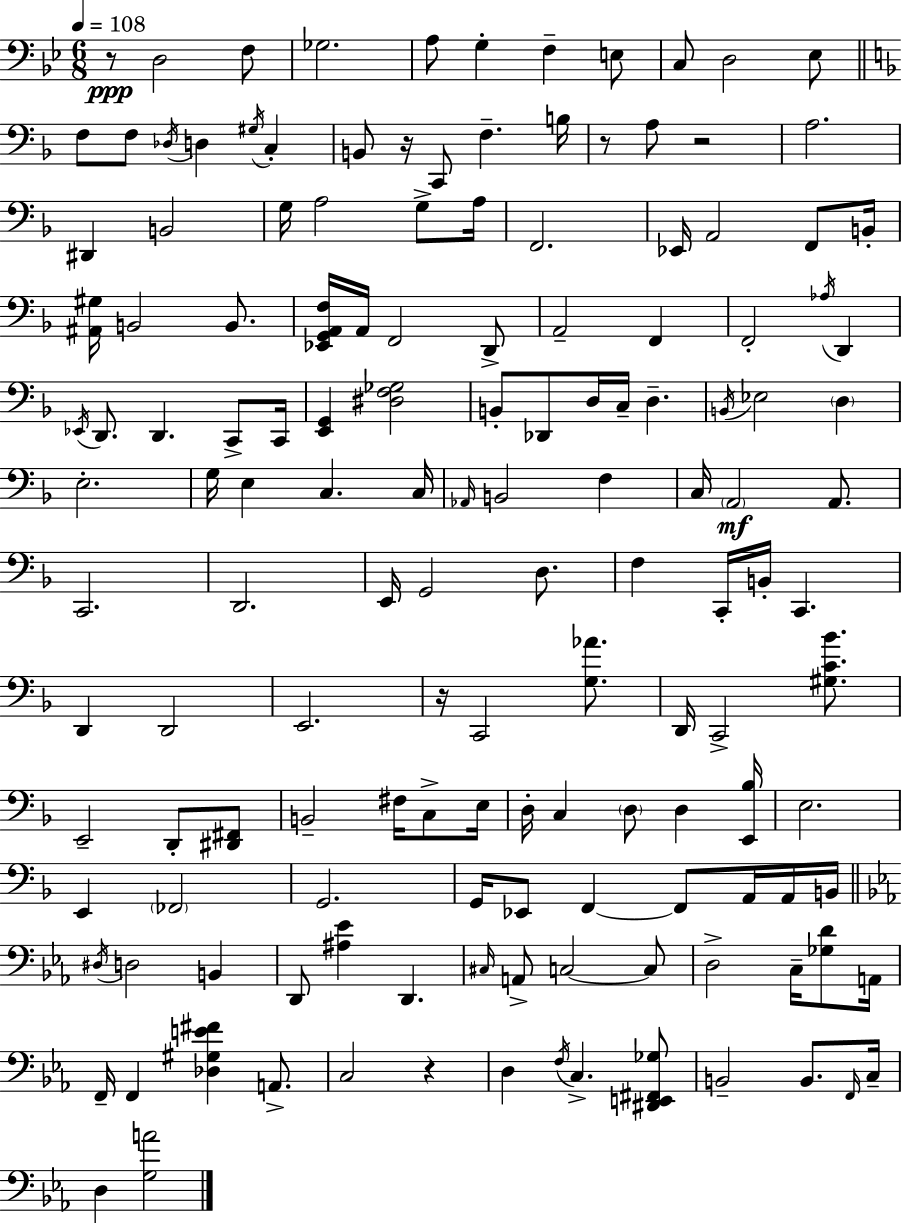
R/e D3/h F3/e Gb3/h. A3/e G3/q F3/q E3/e C3/e D3/h Eb3/e F3/e F3/e {Db3/s} D3/q {G#3/s} C3/q B2/e R/s C2/e F3/q. B3/s R/e A3/e R/h A3/h. D#2/q B2/h G3/s A3/h G3/e A3/s F2/h. Eb2/s A2/h F2/e B2/s [A#2,G#3]/s B2/h B2/e. [Eb2,G2,A2,F3]/s A2/s F2/h D2/e A2/h F2/q F2/h {Ab3/s} D2/q {Eb2/s} D2/e. D2/q. C2/e C2/s [E2,G2]/q [D#3,F3,Gb3]/h B2/e Db2/e D3/s C3/s D3/q. {B2/s} Eb3/h D3/q E3/h. G3/s E3/q C3/q. C3/s {Ab2/s} B2/h F3/q C3/s A2/h A2/e. C2/h. D2/h. E2/s G2/h D3/e. F3/q C2/s B2/s C2/q. D2/q D2/h E2/h. R/s C2/h [G3,Ab4]/e. D2/s C2/h [G#3,C4,Bb4]/e. E2/h D2/e [D#2,F#2]/e B2/h F#3/s C3/e E3/s D3/s C3/q D3/e D3/q [E2,Bb3]/s E3/h. E2/q Fb2/h G2/h. G2/s Eb2/e F2/q F2/e A2/s A2/s B2/s {D#3/s} D3/h B2/q D2/e [A#3,Eb4]/q D2/q. {C#3/s} A2/e C3/h C3/e D3/h C3/s [Gb3,D4]/e A2/s F2/s F2/q [Db3,G#3,E4,F#4]/q A2/e. C3/h R/q D3/q {F3/s} C3/q. [D#2,E2,F#2,Gb3]/e B2/h B2/e. {F2/s} C3/s D3/q [G3,A4]/h